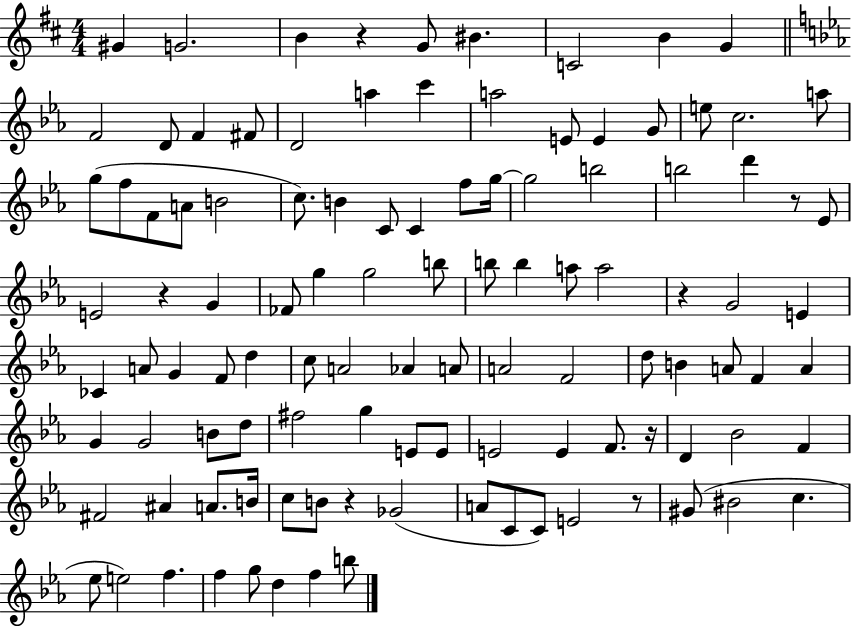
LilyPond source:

{
  \clef treble
  \numericTimeSignature
  \time 4/4
  \key d \major
  gis'4 g'2. | b'4 r4 g'8 bis'4. | c'2 b'4 g'4 | \bar "||" \break \key c \minor f'2 d'8 f'4 fis'8 | d'2 a''4 c'''4 | a''2 e'8 e'4 g'8 | e''8 c''2. a''8 | \break g''8( f''8 f'8 a'8 b'2 | c''8.) b'4 c'8 c'4 f''8 g''16~ | g''2 b''2 | b''2 d'''4 r8 ees'8 | \break e'2 r4 g'4 | fes'8 g''4 g''2 b''8 | b''8 b''4 a''8 a''2 | r4 g'2 e'4 | \break ces'4 a'8 g'4 f'8 d''4 | c''8 a'2 aes'4 a'8 | a'2 f'2 | d''8 b'4 a'8 f'4 a'4 | \break g'4 g'2 b'8 d''8 | fis''2 g''4 e'8 e'8 | e'2 e'4 f'8. r16 | d'4 bes'2 f'4 | \break fis'2 ais'4 a'8. b'16 | c''8 b'8 r4 ges'2( | a'8 c'8 c'8) e'2 r8 | gis'8( bis'2 c''4. | \break ees''8 e''2) f''4. | f''4 g''8 d''4 f''4 b''8 | \bar "|."
}